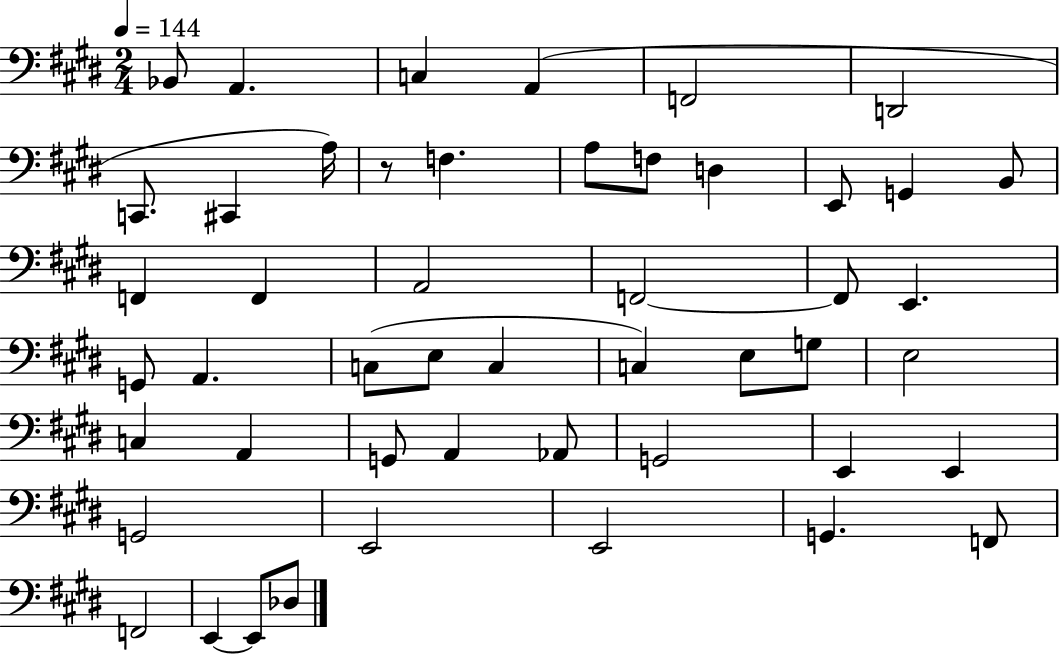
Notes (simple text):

Bb2/e A2/q. C3/q A2/q F2/h D2/h C2/e. C#2/q A3/s R/e F3/q. A3/e F3/e D3/q E2/e G2/q B2/e F2/q F2/q A2/h F2/h F2/e E2/q. G2/e A2/q. C3/e E3/e C3/q C3/q E3/e G3/e E3/h C3/q A2/q G2/e A2/q Ab2/e G2/h E2/q E2/q G2/h E2/h E2/h G2/q. F2/e F2/h E2/q E2/e Db3/e